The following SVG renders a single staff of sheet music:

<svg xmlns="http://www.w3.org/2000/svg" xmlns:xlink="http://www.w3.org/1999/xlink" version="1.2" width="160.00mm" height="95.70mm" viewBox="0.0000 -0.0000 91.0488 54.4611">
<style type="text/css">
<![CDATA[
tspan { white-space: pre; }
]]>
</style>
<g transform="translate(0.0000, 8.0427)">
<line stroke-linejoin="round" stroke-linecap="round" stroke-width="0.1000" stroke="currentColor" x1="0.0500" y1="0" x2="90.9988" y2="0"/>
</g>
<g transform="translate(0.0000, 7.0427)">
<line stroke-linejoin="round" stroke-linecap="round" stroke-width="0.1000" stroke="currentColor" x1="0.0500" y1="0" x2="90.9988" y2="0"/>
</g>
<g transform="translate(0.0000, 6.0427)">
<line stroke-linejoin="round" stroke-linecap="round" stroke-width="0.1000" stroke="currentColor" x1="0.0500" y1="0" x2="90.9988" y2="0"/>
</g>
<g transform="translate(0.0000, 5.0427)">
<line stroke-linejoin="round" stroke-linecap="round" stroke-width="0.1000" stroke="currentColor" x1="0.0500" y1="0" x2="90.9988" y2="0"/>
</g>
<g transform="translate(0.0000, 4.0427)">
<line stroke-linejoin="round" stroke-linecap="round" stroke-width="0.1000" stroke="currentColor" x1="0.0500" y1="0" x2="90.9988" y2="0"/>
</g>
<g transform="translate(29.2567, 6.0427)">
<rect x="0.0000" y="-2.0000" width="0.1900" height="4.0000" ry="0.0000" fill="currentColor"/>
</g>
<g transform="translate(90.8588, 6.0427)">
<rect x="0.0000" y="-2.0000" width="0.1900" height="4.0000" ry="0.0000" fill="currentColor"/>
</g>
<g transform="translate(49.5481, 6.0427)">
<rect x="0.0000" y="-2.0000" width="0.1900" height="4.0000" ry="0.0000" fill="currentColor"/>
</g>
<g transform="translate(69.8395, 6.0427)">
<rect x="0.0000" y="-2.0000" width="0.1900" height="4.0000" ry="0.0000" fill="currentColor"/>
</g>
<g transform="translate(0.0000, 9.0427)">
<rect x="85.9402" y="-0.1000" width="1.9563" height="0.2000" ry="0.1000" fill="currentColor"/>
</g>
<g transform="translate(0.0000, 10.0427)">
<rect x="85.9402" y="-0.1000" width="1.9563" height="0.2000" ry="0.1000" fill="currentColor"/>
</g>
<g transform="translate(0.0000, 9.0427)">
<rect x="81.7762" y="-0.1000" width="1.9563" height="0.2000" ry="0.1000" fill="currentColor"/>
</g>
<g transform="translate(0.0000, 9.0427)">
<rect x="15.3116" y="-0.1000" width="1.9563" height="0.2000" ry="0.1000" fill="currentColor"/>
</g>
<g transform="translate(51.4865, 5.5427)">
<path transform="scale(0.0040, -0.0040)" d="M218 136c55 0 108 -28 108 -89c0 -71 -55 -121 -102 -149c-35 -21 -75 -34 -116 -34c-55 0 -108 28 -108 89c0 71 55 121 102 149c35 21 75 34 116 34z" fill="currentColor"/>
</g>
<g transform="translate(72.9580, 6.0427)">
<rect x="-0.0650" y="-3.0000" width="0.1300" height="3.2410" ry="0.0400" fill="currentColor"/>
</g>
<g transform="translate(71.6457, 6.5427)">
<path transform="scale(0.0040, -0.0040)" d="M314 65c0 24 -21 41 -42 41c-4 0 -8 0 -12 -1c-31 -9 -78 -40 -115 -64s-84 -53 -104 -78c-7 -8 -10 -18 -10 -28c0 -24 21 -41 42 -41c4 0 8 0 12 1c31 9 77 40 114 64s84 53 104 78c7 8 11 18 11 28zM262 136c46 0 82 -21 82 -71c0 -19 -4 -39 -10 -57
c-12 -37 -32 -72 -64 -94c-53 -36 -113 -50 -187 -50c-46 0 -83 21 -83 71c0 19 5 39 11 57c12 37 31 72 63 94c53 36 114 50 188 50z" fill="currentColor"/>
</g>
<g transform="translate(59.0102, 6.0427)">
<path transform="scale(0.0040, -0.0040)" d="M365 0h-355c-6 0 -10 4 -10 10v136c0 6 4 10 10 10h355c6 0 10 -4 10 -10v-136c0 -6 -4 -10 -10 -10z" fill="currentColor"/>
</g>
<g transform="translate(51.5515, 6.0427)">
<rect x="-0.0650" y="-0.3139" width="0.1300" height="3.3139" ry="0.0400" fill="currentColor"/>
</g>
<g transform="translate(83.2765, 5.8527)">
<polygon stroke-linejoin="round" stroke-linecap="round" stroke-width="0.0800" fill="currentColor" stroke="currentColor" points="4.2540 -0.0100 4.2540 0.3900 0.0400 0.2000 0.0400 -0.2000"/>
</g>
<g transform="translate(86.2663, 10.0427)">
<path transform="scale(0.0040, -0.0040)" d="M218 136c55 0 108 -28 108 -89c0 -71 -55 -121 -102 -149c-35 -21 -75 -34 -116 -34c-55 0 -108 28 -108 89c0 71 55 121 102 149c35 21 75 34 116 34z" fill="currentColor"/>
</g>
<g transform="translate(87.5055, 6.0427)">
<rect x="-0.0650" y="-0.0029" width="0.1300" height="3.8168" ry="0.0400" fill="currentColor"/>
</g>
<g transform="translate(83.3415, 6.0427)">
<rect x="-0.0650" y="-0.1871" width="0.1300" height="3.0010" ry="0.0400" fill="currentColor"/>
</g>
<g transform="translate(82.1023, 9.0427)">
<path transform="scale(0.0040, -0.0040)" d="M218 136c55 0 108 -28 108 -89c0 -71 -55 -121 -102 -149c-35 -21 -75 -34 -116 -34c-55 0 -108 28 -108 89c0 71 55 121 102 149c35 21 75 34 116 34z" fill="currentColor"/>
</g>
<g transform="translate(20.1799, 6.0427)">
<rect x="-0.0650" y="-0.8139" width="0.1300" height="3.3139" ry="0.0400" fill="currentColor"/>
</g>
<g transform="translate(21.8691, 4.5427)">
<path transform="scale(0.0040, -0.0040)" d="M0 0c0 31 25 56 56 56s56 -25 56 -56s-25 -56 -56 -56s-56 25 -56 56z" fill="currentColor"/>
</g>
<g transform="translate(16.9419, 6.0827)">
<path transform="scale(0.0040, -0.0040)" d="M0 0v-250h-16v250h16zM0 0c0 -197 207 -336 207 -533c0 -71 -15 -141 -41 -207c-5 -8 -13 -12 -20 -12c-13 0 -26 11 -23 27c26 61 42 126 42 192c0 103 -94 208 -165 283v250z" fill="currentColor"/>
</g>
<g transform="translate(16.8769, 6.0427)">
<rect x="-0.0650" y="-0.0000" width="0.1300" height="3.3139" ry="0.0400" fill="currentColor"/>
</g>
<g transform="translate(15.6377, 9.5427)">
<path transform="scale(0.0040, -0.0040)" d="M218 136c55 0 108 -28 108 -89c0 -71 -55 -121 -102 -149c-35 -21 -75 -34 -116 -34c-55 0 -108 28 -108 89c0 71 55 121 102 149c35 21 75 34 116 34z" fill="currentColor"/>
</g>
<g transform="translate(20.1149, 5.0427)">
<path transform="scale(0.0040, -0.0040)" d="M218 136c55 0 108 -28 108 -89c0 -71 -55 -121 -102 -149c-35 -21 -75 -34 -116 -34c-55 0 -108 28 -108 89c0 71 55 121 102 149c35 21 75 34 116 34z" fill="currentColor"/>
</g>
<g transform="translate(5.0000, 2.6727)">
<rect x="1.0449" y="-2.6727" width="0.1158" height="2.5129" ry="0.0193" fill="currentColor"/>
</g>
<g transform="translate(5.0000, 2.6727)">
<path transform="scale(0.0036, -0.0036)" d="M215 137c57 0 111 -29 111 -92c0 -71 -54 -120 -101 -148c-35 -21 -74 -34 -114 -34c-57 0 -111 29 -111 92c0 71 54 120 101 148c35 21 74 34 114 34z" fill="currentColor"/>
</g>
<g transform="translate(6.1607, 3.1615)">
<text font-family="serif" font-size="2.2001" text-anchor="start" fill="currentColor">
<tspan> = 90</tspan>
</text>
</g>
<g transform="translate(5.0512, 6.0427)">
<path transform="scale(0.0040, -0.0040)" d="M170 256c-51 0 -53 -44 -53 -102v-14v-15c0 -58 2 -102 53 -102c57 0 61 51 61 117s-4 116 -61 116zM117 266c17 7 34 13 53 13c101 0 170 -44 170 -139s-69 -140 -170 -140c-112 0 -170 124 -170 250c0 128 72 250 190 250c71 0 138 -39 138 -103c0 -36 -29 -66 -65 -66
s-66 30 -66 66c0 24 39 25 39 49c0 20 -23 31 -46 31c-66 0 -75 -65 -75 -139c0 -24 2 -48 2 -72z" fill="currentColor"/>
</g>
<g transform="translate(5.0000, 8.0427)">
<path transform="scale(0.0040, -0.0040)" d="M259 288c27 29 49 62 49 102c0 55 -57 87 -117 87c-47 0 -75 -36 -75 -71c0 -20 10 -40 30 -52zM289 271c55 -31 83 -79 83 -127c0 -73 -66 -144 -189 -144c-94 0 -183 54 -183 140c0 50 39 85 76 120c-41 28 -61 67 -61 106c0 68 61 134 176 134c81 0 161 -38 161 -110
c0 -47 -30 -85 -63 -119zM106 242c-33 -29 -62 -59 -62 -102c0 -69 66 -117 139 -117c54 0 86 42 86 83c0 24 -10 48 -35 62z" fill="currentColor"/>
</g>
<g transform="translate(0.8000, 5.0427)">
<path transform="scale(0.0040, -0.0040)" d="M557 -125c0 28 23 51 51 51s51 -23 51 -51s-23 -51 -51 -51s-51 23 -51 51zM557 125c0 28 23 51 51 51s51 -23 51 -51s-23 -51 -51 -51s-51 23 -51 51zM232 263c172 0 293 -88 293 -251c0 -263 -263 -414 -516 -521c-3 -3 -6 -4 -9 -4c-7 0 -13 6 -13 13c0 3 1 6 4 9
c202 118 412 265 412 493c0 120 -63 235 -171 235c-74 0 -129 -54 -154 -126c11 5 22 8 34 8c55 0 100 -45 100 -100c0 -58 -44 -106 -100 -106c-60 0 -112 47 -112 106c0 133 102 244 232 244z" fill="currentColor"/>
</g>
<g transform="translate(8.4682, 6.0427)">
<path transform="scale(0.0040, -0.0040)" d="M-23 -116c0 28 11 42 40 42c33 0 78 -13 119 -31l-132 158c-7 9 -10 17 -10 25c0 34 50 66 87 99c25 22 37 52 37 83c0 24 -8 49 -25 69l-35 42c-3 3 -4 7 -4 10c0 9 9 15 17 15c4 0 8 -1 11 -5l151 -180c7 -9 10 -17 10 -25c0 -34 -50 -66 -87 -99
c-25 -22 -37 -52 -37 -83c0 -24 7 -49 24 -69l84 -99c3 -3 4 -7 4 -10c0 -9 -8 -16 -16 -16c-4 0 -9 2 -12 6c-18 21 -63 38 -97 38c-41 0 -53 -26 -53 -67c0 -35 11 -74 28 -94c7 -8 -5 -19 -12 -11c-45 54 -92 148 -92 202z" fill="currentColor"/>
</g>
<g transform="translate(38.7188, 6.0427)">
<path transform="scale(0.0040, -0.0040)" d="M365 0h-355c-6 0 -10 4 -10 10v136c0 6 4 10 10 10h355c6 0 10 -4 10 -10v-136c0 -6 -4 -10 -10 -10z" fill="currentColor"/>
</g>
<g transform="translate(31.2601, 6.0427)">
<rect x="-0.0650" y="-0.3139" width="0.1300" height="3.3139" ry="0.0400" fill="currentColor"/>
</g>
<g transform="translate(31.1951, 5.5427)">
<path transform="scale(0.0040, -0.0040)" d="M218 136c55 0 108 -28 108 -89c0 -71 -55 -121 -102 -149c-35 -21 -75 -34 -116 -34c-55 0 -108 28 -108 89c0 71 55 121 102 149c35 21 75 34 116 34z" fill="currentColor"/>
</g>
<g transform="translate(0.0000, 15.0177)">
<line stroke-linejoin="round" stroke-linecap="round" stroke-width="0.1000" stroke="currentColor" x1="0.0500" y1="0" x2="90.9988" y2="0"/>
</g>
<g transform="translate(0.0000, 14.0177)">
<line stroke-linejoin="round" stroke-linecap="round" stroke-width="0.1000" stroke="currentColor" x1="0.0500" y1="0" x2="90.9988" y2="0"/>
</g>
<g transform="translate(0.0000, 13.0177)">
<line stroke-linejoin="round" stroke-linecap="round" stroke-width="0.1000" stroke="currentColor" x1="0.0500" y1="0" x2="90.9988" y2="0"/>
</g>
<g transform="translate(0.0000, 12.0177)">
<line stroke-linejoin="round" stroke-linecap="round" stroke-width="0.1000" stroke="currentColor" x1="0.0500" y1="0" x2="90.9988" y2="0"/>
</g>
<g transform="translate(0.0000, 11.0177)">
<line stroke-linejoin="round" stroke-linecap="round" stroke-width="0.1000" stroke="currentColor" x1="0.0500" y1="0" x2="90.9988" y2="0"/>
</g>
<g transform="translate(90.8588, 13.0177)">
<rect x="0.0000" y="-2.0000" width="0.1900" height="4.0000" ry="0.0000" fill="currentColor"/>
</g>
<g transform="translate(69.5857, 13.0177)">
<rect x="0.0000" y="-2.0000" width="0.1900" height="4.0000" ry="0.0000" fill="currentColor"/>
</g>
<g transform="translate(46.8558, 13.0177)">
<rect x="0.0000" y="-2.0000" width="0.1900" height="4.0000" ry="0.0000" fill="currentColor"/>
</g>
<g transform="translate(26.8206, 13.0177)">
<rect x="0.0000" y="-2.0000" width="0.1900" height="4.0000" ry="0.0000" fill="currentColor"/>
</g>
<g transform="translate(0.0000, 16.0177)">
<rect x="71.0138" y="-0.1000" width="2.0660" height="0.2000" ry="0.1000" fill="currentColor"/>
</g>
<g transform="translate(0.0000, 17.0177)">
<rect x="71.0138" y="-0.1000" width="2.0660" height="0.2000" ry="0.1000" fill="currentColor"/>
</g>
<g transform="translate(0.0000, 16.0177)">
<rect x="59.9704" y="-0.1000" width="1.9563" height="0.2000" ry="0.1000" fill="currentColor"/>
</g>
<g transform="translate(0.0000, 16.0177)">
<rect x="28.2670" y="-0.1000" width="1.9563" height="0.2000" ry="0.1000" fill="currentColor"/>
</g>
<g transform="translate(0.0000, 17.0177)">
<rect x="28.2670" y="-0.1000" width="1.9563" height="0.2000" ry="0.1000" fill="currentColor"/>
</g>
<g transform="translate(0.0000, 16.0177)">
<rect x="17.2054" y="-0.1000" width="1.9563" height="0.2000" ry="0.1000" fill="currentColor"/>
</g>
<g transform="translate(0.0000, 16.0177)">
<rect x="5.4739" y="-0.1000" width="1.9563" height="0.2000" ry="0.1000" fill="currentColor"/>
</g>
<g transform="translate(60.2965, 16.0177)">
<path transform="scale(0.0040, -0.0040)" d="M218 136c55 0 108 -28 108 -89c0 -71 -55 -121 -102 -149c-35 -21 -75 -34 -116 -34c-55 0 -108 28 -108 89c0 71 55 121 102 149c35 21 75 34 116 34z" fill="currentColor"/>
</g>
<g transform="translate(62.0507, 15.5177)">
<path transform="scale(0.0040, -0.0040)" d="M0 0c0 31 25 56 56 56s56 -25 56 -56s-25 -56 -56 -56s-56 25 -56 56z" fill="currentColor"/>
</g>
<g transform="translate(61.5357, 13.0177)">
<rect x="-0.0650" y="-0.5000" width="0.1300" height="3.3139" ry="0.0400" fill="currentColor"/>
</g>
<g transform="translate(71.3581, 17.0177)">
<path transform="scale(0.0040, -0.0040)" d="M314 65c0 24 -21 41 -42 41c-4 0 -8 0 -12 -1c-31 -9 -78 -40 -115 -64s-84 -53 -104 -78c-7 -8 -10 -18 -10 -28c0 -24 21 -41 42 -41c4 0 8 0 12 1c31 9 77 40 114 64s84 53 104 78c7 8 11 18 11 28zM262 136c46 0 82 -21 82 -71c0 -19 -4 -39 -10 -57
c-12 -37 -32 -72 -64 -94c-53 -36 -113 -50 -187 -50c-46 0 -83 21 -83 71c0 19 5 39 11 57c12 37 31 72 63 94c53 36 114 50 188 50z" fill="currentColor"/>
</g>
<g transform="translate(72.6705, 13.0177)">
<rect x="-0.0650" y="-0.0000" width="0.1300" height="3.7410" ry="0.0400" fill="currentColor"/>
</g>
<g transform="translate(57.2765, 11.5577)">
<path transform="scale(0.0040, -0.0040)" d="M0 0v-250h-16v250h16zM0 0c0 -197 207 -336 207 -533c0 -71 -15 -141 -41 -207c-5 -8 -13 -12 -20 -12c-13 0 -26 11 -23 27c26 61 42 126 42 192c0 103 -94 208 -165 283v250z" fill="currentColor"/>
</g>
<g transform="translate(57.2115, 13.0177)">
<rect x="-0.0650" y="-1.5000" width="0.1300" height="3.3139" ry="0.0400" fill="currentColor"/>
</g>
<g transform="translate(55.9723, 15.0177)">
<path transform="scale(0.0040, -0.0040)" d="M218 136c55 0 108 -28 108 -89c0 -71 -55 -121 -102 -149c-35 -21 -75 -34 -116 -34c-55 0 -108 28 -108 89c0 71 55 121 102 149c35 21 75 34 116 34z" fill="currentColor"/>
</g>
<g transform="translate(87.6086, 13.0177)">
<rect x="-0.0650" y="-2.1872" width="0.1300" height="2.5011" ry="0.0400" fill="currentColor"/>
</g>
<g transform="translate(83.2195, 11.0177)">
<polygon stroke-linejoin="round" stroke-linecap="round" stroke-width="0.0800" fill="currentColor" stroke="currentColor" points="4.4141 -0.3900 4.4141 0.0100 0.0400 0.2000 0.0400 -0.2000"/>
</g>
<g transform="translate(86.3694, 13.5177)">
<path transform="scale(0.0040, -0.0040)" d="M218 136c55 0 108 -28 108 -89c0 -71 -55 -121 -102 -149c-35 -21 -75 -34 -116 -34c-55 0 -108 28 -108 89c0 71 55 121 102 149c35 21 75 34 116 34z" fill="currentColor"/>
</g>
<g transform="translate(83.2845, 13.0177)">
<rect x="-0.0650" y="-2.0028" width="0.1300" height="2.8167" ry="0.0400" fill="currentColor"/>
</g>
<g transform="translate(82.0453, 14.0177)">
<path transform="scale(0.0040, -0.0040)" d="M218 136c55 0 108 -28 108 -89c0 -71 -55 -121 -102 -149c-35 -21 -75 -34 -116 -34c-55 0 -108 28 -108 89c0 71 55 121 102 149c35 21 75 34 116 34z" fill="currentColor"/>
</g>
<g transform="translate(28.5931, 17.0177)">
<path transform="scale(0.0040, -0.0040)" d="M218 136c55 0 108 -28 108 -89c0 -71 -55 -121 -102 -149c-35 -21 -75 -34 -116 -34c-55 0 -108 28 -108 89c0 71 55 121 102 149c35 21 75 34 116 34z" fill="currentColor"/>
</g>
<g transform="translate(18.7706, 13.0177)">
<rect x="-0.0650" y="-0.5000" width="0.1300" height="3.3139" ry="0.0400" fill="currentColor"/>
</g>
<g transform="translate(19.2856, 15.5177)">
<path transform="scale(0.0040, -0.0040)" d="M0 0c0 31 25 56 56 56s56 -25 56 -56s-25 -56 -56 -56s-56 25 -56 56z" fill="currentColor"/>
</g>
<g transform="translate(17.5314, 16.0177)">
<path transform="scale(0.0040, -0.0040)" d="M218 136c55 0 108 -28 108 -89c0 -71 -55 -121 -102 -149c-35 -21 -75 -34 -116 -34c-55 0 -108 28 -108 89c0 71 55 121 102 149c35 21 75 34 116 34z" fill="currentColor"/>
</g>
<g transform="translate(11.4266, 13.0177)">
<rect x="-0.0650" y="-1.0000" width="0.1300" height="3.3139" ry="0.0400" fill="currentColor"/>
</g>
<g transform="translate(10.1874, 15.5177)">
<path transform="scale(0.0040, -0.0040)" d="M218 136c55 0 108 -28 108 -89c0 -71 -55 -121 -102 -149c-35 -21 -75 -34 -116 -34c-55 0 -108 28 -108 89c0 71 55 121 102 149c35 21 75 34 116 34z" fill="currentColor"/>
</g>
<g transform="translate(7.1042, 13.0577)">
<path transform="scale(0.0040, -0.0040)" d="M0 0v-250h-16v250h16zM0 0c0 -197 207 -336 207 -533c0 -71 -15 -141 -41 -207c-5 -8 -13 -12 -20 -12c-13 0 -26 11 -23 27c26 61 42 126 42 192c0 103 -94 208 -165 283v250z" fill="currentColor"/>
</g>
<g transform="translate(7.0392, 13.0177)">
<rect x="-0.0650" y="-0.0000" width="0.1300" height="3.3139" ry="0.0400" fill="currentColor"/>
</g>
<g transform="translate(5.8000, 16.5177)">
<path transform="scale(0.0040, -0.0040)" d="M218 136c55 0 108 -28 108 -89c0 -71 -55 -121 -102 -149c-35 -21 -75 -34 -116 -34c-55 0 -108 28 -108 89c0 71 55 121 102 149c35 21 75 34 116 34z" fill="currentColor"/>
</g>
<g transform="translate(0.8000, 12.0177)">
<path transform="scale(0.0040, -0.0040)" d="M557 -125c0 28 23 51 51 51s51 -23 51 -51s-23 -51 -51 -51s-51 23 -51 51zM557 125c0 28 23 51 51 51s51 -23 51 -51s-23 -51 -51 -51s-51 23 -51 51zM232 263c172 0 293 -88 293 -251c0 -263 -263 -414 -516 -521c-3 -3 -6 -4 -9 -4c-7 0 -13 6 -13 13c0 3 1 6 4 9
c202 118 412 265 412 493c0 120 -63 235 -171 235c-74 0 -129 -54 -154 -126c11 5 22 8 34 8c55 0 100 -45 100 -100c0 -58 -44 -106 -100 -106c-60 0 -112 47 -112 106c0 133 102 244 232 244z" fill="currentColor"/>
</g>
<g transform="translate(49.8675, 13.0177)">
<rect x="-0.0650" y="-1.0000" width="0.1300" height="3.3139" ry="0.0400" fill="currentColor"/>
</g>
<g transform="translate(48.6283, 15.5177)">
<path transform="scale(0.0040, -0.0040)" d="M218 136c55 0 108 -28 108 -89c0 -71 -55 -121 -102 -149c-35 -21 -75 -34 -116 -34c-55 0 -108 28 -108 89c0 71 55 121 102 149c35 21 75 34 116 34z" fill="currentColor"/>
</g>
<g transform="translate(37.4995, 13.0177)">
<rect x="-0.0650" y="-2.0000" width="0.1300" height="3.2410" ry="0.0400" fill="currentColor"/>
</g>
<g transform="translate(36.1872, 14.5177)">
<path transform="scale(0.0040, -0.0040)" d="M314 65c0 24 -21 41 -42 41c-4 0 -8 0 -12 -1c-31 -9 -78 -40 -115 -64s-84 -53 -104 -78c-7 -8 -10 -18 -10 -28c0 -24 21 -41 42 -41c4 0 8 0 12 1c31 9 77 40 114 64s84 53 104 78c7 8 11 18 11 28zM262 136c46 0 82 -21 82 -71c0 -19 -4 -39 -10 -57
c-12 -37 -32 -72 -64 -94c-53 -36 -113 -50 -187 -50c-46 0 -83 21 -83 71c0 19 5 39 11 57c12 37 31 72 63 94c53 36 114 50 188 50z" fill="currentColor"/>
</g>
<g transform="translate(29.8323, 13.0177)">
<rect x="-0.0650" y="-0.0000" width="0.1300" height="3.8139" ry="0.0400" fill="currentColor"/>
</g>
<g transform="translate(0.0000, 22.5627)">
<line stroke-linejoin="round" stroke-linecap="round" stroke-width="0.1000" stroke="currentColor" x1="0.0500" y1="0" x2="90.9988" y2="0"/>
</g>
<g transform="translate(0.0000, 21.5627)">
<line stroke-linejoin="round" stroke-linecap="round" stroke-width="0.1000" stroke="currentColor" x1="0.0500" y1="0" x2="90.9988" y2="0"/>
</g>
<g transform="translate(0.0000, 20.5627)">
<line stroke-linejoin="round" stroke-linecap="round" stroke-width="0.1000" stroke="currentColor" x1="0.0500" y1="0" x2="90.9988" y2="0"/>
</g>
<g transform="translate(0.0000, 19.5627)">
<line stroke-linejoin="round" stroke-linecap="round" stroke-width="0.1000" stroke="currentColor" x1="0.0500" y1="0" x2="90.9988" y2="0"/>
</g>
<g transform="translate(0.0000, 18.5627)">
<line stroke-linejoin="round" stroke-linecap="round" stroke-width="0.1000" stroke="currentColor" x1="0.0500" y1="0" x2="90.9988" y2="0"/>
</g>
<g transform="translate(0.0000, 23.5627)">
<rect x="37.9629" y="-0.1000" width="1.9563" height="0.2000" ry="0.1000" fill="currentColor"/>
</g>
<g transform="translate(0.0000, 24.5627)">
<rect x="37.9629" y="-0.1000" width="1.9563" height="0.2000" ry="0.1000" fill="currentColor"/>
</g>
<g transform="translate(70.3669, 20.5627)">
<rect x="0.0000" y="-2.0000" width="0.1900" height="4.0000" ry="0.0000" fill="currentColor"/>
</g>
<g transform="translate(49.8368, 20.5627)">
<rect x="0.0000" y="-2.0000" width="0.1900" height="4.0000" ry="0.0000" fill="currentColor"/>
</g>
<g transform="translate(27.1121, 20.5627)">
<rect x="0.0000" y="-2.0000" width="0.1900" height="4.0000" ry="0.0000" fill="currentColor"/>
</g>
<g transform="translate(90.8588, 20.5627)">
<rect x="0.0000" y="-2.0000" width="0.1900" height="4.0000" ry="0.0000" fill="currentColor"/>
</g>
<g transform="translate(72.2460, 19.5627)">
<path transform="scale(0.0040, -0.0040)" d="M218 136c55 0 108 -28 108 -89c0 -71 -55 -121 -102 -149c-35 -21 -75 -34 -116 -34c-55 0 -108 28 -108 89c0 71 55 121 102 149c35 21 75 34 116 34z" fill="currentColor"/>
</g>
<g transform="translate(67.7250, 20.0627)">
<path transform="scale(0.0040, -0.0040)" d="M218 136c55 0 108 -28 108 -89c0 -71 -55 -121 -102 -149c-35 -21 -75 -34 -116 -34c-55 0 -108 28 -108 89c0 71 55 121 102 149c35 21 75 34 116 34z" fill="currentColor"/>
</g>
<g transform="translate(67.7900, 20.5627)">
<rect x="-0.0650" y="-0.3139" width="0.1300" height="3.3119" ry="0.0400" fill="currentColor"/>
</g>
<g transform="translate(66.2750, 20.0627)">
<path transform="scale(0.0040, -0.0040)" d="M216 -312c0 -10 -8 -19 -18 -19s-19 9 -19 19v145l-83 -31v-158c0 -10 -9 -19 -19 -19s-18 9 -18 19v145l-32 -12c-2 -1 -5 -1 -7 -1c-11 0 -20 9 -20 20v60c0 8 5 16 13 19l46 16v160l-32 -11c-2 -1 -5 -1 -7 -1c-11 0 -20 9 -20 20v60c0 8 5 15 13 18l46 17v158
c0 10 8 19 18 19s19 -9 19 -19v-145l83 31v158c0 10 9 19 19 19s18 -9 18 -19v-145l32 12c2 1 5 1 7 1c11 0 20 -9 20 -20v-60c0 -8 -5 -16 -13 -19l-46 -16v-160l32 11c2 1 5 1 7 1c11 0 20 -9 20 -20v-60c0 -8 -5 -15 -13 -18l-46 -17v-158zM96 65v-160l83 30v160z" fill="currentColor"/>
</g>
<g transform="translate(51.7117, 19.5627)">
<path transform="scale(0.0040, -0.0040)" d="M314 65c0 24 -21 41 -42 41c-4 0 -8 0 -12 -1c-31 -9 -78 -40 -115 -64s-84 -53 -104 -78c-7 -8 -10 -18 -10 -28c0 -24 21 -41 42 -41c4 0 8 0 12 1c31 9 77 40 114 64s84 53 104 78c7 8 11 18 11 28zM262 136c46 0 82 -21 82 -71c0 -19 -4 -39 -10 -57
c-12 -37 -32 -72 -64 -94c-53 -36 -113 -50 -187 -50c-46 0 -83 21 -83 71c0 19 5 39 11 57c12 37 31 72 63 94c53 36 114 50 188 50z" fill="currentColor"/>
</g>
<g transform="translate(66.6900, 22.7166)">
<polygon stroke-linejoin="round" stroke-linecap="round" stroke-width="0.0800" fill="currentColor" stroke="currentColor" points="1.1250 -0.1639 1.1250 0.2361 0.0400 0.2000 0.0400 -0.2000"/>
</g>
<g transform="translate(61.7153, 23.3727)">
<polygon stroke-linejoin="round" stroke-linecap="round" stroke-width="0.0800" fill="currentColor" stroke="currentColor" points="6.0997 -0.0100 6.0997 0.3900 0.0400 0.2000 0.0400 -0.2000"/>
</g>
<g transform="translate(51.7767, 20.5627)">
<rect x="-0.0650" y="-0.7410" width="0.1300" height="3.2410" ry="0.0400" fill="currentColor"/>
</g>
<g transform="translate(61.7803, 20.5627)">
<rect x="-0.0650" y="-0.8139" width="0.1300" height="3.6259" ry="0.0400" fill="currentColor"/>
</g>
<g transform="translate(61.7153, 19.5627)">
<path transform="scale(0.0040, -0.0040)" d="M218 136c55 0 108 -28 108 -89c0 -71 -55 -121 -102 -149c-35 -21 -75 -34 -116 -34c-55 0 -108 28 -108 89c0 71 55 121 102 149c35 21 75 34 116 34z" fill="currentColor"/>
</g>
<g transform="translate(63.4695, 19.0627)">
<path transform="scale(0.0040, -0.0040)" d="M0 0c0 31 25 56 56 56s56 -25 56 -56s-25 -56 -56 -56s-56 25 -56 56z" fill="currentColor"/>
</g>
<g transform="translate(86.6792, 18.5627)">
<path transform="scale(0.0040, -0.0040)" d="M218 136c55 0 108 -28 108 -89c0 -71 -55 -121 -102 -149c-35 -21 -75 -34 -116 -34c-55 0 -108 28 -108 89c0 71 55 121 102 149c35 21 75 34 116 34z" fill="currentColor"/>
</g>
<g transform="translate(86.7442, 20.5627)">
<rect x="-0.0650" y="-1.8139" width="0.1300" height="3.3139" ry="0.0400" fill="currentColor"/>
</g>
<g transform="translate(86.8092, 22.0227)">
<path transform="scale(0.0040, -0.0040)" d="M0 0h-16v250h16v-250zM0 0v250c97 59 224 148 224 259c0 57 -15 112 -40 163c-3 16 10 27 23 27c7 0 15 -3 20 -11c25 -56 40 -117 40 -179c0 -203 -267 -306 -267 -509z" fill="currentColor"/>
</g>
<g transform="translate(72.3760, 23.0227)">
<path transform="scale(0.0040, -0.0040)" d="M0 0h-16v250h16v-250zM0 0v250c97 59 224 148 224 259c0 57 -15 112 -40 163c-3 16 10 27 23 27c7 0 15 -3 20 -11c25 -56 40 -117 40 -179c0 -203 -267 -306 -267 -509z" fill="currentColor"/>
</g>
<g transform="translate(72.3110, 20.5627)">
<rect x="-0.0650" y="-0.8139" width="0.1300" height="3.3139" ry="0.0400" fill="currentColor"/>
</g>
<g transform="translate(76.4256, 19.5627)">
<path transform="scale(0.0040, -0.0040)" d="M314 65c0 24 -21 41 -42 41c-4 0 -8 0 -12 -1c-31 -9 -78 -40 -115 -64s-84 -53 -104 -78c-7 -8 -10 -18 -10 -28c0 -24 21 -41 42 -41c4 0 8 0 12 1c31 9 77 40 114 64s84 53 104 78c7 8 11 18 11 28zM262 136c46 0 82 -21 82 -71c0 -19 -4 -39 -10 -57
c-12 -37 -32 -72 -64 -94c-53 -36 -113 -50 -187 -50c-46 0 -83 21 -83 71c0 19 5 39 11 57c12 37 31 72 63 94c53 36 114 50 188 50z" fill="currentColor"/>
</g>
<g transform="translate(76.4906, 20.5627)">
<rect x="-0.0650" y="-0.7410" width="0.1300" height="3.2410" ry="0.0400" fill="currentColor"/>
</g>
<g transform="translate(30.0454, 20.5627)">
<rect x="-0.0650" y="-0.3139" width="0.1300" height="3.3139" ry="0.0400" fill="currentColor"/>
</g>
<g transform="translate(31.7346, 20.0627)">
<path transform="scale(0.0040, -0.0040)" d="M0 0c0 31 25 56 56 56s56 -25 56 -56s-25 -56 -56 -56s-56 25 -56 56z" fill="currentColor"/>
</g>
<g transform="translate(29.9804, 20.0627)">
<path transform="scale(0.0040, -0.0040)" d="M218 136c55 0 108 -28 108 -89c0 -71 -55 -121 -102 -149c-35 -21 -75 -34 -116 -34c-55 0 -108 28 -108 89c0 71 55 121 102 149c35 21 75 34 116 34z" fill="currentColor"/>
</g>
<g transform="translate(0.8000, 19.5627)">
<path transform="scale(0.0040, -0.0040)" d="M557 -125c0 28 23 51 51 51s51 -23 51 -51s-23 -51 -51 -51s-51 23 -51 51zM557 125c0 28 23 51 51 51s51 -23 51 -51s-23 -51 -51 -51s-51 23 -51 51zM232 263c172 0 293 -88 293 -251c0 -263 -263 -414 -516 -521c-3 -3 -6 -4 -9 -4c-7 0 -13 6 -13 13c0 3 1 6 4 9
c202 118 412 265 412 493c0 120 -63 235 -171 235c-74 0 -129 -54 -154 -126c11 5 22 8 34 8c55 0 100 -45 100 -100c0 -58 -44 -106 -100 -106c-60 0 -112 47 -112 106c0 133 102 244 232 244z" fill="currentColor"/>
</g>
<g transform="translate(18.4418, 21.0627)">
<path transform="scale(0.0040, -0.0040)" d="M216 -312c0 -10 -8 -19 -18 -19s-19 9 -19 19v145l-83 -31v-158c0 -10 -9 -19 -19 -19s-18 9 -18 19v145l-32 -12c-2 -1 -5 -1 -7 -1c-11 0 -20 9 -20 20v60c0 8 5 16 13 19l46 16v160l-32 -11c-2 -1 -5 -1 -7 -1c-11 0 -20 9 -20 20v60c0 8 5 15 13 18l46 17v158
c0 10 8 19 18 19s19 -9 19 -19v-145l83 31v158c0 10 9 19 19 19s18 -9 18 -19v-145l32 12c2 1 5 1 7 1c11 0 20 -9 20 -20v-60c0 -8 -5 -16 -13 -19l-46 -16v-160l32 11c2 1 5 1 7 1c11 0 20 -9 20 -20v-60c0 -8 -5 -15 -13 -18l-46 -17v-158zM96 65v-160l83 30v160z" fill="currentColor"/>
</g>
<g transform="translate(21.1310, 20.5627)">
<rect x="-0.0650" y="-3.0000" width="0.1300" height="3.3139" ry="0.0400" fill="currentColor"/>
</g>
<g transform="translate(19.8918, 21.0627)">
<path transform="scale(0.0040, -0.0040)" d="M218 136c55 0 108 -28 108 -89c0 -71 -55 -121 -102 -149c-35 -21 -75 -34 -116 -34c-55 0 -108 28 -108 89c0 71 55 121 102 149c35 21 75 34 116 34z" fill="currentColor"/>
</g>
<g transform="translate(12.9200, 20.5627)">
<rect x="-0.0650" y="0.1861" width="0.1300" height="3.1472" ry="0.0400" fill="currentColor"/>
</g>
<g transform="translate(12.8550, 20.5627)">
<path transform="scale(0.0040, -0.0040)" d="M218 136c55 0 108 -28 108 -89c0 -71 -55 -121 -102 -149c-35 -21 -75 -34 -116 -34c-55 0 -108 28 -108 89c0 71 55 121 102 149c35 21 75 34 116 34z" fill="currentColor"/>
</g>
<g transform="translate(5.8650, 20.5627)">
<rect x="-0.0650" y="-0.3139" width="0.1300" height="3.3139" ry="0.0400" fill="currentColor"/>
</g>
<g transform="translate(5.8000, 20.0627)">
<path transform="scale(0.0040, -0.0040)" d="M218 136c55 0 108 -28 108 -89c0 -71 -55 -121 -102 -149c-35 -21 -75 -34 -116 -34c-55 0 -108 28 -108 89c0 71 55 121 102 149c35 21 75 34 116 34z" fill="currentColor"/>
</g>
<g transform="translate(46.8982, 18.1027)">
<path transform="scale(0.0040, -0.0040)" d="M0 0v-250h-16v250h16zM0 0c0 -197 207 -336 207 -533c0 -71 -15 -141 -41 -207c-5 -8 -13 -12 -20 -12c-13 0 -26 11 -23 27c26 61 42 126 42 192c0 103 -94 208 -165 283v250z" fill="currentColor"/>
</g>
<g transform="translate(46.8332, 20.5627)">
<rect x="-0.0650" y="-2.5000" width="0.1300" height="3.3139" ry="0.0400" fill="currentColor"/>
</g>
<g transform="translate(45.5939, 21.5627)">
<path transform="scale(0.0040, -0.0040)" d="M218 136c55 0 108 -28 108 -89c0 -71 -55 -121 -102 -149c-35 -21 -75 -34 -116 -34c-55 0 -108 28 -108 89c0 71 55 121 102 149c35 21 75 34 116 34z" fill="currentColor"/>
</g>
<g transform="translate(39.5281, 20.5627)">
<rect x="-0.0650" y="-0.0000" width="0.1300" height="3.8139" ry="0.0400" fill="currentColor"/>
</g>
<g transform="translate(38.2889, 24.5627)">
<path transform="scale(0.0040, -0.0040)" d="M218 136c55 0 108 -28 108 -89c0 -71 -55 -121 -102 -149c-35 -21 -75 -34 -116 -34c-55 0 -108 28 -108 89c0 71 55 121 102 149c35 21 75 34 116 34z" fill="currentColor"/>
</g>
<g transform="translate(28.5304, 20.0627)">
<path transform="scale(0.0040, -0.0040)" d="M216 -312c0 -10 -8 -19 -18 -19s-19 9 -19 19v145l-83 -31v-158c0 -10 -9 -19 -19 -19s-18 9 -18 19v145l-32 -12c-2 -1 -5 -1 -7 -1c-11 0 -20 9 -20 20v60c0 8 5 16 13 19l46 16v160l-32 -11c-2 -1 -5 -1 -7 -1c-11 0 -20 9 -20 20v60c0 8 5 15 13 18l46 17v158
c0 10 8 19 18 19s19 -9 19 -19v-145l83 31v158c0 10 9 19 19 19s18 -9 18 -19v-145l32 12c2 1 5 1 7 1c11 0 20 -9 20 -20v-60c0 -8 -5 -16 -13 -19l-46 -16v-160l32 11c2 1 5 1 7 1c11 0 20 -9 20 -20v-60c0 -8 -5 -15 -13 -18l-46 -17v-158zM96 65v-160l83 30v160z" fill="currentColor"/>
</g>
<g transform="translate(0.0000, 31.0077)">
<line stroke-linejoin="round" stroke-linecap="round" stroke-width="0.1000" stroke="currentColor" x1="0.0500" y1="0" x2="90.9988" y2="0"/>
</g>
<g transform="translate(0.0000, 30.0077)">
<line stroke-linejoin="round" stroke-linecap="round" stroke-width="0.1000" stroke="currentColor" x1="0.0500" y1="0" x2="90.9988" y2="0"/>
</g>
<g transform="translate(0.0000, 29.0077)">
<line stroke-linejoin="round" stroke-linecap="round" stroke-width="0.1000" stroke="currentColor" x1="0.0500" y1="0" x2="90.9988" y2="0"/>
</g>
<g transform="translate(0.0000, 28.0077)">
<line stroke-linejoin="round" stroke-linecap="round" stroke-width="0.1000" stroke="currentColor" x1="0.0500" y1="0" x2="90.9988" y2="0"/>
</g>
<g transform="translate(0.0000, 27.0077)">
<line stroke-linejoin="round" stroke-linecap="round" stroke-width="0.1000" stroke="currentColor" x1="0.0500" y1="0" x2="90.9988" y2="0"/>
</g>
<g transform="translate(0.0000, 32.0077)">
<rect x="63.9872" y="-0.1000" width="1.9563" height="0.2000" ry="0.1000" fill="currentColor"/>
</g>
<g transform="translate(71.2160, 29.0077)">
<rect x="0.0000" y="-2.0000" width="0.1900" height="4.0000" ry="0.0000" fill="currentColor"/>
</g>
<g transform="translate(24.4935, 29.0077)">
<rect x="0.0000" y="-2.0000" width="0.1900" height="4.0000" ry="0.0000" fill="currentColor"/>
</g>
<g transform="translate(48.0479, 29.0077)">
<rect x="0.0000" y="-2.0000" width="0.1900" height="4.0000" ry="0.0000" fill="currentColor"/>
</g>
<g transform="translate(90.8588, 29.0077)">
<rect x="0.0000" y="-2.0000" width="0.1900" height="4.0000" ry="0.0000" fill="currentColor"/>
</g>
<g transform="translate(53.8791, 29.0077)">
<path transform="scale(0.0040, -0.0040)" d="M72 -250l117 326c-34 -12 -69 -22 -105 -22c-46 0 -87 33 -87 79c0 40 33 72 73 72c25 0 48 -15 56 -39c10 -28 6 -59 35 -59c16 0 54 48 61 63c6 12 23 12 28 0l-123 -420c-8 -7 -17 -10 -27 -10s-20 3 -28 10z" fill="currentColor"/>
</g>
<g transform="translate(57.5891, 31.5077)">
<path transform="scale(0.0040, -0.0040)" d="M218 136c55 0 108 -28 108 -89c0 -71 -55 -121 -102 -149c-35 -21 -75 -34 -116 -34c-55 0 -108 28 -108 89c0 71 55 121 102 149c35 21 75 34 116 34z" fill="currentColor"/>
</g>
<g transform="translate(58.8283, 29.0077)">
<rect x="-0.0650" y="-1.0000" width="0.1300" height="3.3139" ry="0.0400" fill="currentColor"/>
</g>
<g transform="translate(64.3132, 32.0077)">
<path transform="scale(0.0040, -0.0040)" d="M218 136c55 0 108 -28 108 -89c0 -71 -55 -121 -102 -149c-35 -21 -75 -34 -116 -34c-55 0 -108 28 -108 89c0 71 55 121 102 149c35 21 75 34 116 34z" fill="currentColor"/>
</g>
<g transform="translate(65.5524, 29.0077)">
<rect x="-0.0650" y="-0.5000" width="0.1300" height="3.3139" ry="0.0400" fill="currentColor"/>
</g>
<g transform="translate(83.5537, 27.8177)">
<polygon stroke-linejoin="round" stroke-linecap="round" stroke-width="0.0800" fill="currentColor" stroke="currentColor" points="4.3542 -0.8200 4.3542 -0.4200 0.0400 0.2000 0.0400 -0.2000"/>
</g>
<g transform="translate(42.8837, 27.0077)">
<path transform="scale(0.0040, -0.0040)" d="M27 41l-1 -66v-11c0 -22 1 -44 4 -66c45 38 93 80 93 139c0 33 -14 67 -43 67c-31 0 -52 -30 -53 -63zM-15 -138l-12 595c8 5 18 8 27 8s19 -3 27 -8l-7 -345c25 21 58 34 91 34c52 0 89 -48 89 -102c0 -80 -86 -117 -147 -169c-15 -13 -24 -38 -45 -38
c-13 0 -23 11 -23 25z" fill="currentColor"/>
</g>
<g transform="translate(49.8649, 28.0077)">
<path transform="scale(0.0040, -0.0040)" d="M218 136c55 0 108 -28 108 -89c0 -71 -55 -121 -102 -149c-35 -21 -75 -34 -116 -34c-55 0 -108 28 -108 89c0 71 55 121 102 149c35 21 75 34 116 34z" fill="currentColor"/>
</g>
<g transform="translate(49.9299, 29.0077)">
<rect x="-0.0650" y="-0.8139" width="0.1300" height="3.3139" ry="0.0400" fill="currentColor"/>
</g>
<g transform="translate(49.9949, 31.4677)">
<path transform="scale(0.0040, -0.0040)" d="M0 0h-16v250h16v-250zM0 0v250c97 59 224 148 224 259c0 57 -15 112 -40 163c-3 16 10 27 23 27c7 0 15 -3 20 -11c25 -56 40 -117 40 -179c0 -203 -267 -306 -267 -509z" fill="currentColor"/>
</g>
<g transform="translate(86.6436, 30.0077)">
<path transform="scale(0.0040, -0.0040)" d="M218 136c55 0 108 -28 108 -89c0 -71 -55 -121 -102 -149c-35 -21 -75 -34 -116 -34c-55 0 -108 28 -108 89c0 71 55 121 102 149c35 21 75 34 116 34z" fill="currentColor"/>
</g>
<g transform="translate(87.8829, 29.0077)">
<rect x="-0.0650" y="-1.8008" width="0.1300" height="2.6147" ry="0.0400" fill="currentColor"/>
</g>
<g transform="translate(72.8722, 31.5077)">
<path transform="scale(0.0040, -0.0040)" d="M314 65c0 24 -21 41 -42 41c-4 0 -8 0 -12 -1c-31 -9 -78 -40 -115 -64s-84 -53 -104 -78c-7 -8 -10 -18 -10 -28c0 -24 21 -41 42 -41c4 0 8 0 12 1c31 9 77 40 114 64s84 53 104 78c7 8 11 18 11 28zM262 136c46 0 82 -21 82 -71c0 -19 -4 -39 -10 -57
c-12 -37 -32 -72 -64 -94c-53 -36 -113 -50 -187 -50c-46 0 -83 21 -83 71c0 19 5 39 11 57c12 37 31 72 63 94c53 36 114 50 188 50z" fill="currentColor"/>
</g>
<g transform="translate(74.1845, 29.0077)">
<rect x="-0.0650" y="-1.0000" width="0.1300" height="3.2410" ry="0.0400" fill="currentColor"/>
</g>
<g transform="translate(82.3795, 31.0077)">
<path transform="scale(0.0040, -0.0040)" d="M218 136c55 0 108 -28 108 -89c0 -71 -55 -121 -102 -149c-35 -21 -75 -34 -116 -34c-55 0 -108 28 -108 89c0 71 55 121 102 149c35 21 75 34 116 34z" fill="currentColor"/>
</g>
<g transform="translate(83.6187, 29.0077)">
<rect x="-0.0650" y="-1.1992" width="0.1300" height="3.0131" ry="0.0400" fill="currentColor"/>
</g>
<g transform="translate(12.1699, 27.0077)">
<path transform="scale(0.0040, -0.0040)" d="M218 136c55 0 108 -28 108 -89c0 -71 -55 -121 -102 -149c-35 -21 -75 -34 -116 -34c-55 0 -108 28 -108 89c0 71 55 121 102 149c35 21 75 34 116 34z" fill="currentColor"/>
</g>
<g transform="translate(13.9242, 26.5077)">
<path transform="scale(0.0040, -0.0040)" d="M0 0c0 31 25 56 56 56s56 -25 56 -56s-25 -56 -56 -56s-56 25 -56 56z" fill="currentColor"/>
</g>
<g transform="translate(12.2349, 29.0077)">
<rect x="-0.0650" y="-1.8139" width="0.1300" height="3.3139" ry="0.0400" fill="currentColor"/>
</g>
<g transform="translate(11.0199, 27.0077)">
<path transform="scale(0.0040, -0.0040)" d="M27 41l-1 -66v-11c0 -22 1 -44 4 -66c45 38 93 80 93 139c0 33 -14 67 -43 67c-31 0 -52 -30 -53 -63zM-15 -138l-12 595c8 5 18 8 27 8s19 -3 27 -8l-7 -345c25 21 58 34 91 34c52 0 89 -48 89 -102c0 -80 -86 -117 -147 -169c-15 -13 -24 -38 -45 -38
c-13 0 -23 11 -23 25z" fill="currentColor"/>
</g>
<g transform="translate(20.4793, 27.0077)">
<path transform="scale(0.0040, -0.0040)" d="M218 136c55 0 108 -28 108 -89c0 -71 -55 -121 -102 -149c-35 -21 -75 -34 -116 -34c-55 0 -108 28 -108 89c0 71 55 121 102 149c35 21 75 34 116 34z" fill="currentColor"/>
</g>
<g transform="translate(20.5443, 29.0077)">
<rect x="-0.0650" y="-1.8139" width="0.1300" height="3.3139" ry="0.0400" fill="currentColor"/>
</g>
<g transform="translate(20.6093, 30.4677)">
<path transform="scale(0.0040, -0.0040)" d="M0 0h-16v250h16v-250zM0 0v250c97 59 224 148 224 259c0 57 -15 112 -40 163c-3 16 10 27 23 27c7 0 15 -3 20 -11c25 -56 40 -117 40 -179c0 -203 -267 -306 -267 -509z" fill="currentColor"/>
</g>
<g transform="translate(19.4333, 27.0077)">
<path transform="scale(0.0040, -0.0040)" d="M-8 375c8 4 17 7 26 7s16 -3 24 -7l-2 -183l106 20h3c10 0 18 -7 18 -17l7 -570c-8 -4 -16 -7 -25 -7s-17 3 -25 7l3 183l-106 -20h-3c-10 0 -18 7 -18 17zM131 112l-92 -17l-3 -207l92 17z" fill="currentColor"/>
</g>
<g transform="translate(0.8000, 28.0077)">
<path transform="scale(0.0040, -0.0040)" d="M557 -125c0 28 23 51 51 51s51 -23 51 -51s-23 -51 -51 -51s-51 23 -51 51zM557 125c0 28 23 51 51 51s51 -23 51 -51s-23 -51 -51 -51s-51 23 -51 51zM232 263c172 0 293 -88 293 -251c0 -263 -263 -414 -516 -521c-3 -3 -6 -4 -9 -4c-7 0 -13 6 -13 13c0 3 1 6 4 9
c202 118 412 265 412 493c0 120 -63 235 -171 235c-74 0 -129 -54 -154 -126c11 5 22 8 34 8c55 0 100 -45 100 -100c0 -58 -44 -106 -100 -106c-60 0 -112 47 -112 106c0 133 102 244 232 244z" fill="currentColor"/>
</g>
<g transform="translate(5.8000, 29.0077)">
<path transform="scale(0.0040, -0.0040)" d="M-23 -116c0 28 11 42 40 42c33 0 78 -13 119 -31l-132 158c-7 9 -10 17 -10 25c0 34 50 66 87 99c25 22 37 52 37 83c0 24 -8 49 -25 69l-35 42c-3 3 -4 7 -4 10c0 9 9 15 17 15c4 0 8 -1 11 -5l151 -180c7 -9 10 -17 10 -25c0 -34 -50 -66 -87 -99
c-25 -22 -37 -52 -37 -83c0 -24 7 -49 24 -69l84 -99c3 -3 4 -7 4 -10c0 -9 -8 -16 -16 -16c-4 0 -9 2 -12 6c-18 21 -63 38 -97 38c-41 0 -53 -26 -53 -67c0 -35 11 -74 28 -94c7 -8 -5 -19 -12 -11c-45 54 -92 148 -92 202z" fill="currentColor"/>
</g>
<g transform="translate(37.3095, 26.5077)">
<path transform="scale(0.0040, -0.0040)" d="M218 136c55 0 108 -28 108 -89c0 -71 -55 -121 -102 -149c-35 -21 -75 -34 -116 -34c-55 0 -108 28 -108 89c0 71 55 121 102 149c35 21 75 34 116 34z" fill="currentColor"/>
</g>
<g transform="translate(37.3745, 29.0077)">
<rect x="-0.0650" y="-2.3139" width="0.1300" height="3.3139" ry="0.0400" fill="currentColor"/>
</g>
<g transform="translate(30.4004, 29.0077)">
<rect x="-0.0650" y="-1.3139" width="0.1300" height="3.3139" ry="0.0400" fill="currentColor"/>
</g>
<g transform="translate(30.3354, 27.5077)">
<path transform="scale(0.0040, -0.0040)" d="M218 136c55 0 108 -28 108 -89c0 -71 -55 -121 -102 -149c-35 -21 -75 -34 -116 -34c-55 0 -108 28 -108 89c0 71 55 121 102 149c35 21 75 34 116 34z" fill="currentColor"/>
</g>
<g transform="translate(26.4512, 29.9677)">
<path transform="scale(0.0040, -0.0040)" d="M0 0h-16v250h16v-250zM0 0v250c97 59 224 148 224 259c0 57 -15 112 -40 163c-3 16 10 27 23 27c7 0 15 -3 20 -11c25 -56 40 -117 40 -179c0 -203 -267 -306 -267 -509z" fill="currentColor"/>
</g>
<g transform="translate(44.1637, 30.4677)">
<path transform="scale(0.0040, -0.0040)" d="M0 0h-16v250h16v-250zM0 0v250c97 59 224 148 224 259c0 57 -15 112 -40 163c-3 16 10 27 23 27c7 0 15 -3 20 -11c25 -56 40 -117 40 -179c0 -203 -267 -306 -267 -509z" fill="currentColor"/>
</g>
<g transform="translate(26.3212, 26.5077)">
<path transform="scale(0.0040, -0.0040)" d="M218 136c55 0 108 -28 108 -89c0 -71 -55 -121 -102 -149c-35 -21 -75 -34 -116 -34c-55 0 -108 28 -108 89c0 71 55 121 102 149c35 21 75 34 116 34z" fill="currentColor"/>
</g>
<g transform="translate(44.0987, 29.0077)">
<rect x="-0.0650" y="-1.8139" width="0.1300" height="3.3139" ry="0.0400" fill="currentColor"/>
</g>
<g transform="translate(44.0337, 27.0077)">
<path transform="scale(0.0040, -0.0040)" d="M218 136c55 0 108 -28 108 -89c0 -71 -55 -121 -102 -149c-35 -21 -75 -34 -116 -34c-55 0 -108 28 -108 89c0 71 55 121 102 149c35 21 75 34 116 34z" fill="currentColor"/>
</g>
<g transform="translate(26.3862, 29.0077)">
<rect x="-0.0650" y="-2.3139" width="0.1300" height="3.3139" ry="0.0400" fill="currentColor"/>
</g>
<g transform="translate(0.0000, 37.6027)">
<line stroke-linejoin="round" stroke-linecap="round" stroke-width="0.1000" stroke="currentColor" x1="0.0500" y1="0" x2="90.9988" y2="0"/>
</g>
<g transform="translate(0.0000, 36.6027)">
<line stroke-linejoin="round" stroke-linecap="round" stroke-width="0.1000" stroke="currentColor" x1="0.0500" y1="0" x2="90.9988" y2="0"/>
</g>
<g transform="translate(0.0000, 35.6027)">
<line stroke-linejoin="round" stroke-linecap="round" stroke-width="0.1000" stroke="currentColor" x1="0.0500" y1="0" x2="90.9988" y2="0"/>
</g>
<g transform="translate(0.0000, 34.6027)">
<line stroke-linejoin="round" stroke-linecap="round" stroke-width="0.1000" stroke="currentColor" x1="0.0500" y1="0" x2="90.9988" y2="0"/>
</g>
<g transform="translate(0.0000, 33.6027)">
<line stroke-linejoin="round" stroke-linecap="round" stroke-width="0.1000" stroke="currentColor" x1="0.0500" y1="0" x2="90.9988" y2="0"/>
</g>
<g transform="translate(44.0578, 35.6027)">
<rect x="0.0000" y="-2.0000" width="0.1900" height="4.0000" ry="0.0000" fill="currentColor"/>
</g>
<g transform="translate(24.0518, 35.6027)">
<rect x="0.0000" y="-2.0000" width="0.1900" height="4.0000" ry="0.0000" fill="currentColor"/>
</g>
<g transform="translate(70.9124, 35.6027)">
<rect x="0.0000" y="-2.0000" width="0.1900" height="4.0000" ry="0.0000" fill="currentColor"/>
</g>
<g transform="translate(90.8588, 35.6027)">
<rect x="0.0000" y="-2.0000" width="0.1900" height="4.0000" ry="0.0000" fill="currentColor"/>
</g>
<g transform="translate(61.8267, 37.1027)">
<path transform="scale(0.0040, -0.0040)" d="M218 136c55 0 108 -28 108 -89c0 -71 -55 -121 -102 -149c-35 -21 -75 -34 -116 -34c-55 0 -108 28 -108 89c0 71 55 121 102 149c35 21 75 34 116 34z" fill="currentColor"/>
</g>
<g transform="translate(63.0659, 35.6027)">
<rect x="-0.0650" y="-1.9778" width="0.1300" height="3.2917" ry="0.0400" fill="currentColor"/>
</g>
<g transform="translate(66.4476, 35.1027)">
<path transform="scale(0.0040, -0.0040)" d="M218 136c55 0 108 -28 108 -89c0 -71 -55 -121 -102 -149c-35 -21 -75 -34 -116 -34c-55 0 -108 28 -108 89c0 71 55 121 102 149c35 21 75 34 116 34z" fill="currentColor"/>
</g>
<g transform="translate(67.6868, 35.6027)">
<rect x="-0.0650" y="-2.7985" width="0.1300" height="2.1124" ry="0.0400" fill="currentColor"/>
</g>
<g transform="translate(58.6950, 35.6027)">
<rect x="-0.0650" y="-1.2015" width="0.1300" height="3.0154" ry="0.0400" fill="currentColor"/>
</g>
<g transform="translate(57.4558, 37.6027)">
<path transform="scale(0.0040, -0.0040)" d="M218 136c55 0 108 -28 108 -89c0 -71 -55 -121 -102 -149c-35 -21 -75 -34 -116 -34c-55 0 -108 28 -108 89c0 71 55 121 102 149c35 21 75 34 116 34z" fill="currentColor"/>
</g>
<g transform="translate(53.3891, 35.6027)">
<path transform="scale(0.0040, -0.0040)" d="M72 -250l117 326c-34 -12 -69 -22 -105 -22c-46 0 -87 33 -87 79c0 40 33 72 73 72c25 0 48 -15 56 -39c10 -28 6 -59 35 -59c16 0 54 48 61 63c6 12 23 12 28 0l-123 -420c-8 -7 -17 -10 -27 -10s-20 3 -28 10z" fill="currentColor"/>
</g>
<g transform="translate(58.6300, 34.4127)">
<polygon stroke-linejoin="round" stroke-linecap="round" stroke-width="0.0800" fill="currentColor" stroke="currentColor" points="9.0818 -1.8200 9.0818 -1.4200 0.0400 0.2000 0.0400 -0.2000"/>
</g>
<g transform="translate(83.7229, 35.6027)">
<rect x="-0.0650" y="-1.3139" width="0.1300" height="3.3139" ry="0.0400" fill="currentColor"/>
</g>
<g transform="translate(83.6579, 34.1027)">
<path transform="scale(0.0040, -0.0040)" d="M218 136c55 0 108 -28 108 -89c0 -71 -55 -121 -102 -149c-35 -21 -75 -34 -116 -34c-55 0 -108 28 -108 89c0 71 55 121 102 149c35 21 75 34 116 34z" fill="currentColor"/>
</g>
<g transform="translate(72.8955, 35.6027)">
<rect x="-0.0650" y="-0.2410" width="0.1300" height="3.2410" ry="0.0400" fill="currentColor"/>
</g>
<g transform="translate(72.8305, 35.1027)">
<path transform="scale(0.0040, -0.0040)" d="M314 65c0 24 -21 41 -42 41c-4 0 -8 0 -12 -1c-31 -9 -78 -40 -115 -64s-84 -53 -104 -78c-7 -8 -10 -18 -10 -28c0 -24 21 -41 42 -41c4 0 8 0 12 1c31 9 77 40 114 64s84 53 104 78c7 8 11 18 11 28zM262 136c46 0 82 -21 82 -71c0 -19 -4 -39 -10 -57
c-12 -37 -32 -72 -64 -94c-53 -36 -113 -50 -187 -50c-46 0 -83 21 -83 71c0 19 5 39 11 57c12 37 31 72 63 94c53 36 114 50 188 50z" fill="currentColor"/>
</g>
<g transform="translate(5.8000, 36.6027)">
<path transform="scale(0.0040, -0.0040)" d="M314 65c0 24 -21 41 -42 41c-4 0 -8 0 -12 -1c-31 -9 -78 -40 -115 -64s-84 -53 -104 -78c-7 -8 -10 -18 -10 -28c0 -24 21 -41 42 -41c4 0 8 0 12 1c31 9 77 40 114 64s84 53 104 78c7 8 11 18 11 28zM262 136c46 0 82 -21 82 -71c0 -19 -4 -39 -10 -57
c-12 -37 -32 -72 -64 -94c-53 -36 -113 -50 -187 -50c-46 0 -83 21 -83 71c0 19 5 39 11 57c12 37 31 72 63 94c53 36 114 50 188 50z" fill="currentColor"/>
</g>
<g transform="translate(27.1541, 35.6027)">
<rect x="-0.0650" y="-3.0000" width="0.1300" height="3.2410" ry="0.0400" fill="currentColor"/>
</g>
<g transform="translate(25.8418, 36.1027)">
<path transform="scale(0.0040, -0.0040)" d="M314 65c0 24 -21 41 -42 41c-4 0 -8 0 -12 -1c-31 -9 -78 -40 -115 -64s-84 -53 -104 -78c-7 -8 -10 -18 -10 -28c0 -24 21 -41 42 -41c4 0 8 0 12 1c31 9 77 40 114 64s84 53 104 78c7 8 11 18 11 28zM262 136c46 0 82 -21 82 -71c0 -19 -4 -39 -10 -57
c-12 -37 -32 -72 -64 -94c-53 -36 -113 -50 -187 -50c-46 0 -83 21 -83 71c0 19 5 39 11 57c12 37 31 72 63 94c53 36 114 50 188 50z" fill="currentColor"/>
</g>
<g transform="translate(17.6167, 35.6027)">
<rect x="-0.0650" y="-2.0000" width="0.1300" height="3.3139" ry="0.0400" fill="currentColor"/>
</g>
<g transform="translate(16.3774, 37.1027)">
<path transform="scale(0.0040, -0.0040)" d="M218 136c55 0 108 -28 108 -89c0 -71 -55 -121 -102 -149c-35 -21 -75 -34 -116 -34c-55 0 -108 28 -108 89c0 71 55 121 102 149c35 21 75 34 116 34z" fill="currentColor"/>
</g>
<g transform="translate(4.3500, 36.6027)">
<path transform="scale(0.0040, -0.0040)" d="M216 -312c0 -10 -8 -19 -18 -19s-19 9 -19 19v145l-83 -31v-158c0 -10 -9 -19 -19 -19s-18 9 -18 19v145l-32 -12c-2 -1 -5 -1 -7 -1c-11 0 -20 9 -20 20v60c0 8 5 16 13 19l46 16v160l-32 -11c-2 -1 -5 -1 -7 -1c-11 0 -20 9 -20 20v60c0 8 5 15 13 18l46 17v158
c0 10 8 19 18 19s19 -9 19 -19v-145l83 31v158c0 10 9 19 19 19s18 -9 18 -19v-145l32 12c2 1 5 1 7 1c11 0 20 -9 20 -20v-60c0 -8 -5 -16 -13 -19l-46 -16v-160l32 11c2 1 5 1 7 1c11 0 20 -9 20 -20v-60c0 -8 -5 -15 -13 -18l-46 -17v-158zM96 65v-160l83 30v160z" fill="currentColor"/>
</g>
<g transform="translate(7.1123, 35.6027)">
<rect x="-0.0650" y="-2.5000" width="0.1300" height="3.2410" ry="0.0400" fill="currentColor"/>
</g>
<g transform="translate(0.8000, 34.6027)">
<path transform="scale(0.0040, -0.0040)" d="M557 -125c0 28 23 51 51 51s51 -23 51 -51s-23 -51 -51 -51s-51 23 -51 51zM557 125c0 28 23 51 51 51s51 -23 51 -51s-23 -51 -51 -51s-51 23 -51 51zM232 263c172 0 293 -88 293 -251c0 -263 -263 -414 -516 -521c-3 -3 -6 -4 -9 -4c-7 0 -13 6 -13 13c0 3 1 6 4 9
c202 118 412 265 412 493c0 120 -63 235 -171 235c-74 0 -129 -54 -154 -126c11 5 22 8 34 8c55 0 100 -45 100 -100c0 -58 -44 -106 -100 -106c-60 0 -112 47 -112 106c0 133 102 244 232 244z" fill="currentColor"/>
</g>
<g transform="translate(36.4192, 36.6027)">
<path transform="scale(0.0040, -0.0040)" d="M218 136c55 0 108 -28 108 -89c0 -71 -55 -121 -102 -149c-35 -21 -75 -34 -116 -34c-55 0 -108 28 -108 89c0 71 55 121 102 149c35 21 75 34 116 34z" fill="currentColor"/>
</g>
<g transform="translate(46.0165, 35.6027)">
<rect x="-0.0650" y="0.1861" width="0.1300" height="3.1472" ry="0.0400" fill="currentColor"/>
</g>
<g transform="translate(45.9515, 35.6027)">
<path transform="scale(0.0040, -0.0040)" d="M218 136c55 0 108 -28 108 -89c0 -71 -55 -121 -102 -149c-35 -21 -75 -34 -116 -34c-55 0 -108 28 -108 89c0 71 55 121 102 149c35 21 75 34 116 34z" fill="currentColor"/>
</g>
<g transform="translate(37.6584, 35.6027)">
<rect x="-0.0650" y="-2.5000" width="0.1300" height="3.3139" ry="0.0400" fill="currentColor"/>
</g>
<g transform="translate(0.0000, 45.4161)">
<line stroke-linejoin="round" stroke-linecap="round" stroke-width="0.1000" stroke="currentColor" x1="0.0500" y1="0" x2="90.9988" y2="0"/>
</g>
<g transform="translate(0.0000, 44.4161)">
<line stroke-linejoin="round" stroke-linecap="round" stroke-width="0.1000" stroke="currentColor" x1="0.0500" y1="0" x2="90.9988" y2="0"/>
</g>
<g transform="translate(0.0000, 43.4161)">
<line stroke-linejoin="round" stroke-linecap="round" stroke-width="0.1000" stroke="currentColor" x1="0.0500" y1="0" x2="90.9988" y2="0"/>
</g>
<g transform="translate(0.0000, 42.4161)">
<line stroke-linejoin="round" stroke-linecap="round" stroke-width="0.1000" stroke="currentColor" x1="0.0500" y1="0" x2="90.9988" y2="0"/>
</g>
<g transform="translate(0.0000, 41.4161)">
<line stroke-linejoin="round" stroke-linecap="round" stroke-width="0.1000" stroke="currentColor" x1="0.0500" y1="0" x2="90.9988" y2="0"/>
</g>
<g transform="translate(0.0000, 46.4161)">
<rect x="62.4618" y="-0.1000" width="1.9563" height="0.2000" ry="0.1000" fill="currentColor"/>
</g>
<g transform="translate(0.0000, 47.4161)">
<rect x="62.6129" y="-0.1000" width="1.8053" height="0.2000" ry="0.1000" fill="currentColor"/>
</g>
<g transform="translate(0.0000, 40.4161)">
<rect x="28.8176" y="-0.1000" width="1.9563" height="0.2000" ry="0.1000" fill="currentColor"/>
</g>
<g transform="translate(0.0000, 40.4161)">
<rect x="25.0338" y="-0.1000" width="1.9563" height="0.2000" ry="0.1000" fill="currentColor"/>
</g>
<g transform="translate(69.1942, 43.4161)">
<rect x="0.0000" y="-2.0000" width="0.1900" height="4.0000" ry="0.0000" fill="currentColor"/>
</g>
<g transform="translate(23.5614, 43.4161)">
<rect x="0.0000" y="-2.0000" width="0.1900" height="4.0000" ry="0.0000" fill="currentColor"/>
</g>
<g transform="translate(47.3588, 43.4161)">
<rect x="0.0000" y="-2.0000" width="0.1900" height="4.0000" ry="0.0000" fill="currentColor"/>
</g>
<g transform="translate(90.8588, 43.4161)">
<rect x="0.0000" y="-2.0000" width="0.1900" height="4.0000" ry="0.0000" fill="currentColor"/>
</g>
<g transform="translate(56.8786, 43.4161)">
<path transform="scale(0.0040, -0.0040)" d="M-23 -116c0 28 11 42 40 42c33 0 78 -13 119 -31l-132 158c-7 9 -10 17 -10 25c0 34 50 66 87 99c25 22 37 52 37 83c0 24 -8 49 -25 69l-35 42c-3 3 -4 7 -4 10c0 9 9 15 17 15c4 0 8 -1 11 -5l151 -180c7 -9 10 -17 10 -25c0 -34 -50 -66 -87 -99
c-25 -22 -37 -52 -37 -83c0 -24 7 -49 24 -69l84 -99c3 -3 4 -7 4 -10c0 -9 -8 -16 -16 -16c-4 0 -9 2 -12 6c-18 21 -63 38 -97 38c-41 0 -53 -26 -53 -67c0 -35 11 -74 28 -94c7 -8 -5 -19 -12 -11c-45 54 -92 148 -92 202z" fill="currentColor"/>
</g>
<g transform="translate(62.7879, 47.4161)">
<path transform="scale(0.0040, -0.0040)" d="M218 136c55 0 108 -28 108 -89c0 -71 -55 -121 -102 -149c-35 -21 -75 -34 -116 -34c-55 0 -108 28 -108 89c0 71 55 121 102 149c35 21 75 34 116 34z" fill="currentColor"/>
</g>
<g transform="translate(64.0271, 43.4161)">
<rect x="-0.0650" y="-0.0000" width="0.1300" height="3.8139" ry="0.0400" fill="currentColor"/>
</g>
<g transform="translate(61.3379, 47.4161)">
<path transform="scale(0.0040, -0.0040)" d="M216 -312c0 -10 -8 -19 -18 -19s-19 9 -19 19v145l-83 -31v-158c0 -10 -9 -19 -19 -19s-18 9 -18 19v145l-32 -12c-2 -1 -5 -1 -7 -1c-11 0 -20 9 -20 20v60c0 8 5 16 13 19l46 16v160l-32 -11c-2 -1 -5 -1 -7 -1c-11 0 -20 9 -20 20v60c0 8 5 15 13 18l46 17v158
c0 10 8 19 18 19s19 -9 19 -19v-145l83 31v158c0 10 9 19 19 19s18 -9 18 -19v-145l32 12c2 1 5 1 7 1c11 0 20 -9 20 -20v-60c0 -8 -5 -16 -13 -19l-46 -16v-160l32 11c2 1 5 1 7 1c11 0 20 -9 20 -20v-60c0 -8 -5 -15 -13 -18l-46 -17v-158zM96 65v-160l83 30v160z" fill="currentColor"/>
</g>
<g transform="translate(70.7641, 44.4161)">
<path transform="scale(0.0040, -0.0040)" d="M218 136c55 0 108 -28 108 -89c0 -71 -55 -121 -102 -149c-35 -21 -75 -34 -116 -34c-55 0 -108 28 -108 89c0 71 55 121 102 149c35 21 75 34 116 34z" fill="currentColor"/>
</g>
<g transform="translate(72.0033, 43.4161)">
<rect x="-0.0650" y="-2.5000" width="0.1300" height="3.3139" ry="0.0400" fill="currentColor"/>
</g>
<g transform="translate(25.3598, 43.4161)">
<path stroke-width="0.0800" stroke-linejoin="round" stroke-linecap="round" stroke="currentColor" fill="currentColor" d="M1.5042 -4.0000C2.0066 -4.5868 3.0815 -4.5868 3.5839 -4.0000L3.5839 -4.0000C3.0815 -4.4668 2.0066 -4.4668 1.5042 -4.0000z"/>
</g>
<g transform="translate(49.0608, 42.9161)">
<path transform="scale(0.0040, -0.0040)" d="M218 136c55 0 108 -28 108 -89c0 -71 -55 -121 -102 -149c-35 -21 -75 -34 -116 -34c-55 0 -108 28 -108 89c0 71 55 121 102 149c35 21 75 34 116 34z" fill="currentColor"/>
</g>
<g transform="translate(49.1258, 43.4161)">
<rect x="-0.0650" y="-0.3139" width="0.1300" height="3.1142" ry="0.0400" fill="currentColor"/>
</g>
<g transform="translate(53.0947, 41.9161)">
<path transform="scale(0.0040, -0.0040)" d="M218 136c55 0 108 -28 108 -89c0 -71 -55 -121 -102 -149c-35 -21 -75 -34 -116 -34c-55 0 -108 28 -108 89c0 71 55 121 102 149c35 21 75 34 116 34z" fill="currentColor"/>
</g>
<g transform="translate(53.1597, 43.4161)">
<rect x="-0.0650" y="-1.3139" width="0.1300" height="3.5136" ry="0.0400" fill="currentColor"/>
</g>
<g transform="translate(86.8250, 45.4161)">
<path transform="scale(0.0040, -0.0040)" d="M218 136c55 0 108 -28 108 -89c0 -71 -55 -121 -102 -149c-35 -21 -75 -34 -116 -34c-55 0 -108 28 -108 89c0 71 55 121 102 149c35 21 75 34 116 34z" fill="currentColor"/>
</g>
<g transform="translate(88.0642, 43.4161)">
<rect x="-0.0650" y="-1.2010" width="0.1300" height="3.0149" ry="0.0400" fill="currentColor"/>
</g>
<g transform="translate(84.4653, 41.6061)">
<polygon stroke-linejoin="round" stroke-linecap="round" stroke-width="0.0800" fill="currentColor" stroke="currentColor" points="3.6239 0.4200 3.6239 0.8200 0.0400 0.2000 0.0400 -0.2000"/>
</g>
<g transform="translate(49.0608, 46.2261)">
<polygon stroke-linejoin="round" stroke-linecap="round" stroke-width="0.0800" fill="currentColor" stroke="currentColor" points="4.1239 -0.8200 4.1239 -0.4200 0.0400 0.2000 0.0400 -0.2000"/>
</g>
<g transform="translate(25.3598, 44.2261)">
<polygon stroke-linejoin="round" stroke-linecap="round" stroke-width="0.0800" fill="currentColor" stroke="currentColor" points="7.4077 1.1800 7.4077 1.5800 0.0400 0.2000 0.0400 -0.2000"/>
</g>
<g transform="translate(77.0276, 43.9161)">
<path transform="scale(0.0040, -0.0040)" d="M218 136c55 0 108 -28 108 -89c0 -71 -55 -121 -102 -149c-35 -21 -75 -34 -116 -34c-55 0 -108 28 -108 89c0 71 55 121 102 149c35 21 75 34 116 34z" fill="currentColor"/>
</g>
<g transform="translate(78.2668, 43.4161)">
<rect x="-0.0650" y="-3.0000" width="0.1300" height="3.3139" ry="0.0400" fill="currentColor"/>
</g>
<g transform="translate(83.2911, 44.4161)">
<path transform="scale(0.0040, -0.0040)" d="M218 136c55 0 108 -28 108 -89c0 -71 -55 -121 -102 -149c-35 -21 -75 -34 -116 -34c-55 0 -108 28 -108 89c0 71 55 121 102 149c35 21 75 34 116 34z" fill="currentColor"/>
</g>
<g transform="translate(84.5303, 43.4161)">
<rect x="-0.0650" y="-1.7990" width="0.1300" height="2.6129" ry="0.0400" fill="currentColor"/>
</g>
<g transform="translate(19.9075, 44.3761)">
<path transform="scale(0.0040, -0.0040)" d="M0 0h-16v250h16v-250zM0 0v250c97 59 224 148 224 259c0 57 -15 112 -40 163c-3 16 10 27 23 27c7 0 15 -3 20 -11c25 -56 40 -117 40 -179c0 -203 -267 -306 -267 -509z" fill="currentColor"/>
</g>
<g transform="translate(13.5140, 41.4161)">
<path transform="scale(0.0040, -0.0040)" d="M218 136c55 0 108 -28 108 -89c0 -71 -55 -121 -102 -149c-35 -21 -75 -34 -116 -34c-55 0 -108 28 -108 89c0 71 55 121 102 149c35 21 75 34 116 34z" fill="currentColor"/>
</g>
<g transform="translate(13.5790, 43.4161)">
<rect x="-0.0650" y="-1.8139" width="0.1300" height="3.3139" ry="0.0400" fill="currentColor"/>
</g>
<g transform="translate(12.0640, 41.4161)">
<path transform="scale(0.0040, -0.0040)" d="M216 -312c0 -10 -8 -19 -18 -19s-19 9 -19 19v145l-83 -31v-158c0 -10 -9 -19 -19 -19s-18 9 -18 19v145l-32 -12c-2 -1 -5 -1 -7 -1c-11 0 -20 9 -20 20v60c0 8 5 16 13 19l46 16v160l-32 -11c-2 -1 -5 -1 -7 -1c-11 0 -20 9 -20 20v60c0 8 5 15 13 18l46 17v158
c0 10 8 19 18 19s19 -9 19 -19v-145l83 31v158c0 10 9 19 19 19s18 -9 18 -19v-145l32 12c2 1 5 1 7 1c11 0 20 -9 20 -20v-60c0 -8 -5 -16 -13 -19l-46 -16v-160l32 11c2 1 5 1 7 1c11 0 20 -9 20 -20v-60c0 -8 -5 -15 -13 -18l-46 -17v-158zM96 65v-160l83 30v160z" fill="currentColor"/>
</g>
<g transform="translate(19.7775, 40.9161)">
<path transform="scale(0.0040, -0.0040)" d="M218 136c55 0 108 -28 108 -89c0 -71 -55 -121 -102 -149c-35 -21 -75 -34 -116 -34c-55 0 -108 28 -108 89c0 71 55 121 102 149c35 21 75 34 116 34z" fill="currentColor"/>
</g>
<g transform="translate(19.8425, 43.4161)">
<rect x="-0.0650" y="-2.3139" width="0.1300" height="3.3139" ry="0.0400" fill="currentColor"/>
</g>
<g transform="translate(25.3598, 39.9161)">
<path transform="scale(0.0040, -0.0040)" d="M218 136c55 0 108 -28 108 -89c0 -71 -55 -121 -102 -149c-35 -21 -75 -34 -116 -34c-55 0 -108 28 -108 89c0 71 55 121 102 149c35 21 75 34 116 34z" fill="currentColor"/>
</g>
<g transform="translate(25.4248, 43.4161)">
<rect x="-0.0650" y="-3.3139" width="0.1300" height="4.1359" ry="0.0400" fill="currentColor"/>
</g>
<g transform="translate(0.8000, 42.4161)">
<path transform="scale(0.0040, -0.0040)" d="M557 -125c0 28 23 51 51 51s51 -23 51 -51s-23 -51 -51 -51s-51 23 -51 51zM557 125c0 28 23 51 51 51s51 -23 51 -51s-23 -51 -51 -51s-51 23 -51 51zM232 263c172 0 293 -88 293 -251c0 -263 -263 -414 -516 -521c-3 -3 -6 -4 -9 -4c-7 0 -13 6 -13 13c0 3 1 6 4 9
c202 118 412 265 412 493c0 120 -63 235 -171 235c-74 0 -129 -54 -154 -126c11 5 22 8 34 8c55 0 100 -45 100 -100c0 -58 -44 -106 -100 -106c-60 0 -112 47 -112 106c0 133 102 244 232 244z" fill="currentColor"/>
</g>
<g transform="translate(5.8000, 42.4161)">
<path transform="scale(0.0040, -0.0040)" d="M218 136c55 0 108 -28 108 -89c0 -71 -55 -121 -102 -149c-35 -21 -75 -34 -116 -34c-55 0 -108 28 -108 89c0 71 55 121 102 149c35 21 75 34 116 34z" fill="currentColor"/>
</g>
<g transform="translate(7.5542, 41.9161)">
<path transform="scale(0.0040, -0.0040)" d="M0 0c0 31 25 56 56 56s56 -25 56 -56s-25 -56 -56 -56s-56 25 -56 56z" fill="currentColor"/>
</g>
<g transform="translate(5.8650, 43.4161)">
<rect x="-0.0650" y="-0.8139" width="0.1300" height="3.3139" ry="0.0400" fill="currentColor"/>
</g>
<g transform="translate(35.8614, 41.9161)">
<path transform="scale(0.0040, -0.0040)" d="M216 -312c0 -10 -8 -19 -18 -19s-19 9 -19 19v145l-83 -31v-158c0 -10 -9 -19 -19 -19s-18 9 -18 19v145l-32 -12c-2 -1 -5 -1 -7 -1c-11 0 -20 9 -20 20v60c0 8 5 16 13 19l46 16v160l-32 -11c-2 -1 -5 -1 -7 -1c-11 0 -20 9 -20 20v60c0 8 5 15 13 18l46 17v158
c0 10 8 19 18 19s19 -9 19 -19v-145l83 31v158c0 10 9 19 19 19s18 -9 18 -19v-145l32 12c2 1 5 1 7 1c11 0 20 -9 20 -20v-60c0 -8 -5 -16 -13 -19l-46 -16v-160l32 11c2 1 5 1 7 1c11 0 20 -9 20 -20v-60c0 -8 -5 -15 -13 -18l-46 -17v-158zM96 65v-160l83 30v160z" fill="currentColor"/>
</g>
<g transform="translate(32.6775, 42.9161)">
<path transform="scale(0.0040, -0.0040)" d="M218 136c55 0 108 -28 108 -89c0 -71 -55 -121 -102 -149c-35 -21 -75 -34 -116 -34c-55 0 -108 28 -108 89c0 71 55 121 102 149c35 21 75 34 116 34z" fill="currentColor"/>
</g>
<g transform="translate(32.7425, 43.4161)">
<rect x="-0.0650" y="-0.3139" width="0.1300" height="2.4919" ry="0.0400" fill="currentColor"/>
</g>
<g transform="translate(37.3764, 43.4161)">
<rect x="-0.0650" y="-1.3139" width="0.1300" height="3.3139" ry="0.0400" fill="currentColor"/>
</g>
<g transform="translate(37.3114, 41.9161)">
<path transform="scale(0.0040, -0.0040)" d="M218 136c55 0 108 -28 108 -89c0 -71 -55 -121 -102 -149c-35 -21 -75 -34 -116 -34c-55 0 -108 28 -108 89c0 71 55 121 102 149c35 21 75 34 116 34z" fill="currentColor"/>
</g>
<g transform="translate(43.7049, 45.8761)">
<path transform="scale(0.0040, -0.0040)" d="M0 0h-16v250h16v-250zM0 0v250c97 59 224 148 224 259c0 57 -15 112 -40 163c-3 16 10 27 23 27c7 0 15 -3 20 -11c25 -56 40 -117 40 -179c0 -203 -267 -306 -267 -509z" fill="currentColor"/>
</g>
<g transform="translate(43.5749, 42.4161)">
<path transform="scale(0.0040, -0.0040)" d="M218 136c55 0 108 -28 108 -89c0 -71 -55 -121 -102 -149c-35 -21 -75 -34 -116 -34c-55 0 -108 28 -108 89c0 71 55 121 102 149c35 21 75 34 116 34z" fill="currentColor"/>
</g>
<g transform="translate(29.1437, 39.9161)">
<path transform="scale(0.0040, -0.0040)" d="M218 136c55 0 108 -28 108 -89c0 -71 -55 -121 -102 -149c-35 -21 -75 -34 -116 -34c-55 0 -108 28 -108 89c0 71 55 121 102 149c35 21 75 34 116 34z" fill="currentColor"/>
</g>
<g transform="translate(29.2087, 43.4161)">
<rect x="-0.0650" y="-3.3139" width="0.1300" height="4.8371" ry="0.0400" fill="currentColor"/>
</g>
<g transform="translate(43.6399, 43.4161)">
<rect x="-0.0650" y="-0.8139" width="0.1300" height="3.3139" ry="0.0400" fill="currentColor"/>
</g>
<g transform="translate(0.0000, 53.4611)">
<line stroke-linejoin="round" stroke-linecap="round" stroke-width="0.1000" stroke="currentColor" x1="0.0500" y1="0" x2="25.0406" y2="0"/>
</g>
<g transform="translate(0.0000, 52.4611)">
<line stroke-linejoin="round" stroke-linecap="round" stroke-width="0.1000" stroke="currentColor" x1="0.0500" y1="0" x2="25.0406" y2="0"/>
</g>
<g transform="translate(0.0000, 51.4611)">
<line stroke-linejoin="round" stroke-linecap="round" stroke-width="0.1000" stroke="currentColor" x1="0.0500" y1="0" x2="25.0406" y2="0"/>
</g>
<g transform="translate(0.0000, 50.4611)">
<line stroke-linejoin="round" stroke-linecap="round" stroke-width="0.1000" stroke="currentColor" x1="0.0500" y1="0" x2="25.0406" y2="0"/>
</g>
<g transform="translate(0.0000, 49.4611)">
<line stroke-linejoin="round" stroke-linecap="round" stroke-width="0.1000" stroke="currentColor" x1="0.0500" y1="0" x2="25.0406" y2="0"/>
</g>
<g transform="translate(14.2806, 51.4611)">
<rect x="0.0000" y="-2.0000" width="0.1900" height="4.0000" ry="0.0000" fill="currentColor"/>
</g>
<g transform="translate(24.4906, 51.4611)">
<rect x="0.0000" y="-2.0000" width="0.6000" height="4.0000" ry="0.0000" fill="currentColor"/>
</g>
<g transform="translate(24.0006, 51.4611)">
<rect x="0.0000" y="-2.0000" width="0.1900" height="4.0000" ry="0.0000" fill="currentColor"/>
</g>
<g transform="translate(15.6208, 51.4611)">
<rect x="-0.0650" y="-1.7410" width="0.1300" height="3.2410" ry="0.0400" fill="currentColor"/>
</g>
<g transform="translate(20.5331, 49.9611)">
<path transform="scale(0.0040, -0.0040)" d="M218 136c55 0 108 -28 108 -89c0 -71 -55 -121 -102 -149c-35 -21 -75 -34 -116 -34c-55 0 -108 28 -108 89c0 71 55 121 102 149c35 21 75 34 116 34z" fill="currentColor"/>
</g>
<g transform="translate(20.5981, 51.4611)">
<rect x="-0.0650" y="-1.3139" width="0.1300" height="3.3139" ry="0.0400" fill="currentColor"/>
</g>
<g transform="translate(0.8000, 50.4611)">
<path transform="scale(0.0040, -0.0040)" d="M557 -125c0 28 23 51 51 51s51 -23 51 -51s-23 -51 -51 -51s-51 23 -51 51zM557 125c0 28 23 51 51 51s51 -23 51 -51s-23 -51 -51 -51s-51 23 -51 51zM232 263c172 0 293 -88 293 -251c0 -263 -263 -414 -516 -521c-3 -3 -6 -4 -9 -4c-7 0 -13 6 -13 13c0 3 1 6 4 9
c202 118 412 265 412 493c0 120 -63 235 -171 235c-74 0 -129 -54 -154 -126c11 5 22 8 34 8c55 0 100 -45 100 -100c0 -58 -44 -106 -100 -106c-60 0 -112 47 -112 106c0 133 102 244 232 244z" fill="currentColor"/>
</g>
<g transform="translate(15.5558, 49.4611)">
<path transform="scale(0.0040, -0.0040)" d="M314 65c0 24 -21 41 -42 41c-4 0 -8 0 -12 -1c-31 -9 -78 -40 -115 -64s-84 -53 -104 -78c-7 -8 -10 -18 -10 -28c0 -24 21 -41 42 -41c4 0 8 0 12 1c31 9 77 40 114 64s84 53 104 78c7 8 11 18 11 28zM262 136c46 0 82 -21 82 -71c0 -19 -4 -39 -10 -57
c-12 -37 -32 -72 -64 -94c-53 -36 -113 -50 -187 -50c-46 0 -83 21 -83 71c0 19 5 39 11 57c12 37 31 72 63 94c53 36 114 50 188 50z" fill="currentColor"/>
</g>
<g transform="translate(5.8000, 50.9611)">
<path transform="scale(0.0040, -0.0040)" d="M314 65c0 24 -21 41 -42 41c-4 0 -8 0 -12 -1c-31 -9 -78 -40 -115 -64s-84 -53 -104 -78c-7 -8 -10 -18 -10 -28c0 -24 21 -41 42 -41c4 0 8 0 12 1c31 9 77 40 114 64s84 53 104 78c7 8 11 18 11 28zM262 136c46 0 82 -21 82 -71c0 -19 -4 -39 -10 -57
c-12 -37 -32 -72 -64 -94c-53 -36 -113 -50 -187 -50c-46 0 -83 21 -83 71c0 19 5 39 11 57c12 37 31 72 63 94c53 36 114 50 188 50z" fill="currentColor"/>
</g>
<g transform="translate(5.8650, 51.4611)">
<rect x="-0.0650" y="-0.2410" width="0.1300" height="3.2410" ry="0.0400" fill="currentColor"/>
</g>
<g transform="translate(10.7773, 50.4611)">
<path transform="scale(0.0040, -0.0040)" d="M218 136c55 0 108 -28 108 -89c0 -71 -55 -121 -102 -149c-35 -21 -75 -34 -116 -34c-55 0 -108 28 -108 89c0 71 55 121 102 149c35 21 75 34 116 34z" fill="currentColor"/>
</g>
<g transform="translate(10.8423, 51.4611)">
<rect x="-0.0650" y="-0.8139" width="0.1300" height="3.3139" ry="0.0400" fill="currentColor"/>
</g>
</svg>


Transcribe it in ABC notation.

X:1
T:
M:6/8
L:1/8
Q:1/4=90
K:C clef=bass
z2 D,, F,3 | E,2 z4 | E,2 z4 | C,4 E,, C,, |
D,, F,,2 E,,3 | C,,2 A,,4 | F,,2 G,, E,,3 | C,,4 B,, C, |
E,2 D,2 ^C,2 | ^E,3 C,,2 B,, | F,4 F,3/2 ^E,/2 | F, F,4 A, |
z2 _A,3 =A, | B, G,2 B,2 _A, | F, z F,,2 E,,2 | F,,4 G,, B,, |
^B,,4 A,,2 | C,4 B,,2 | D,2 z G,, A,, E, | E,4 G,2 |
F,3 ^A,2 B, | D- D E, ^G,2 F, | E, G, z2 ^C,,2 | B,,2 C,2 B,, G,, |
E,4 F,2 | A,4 G,2 |]